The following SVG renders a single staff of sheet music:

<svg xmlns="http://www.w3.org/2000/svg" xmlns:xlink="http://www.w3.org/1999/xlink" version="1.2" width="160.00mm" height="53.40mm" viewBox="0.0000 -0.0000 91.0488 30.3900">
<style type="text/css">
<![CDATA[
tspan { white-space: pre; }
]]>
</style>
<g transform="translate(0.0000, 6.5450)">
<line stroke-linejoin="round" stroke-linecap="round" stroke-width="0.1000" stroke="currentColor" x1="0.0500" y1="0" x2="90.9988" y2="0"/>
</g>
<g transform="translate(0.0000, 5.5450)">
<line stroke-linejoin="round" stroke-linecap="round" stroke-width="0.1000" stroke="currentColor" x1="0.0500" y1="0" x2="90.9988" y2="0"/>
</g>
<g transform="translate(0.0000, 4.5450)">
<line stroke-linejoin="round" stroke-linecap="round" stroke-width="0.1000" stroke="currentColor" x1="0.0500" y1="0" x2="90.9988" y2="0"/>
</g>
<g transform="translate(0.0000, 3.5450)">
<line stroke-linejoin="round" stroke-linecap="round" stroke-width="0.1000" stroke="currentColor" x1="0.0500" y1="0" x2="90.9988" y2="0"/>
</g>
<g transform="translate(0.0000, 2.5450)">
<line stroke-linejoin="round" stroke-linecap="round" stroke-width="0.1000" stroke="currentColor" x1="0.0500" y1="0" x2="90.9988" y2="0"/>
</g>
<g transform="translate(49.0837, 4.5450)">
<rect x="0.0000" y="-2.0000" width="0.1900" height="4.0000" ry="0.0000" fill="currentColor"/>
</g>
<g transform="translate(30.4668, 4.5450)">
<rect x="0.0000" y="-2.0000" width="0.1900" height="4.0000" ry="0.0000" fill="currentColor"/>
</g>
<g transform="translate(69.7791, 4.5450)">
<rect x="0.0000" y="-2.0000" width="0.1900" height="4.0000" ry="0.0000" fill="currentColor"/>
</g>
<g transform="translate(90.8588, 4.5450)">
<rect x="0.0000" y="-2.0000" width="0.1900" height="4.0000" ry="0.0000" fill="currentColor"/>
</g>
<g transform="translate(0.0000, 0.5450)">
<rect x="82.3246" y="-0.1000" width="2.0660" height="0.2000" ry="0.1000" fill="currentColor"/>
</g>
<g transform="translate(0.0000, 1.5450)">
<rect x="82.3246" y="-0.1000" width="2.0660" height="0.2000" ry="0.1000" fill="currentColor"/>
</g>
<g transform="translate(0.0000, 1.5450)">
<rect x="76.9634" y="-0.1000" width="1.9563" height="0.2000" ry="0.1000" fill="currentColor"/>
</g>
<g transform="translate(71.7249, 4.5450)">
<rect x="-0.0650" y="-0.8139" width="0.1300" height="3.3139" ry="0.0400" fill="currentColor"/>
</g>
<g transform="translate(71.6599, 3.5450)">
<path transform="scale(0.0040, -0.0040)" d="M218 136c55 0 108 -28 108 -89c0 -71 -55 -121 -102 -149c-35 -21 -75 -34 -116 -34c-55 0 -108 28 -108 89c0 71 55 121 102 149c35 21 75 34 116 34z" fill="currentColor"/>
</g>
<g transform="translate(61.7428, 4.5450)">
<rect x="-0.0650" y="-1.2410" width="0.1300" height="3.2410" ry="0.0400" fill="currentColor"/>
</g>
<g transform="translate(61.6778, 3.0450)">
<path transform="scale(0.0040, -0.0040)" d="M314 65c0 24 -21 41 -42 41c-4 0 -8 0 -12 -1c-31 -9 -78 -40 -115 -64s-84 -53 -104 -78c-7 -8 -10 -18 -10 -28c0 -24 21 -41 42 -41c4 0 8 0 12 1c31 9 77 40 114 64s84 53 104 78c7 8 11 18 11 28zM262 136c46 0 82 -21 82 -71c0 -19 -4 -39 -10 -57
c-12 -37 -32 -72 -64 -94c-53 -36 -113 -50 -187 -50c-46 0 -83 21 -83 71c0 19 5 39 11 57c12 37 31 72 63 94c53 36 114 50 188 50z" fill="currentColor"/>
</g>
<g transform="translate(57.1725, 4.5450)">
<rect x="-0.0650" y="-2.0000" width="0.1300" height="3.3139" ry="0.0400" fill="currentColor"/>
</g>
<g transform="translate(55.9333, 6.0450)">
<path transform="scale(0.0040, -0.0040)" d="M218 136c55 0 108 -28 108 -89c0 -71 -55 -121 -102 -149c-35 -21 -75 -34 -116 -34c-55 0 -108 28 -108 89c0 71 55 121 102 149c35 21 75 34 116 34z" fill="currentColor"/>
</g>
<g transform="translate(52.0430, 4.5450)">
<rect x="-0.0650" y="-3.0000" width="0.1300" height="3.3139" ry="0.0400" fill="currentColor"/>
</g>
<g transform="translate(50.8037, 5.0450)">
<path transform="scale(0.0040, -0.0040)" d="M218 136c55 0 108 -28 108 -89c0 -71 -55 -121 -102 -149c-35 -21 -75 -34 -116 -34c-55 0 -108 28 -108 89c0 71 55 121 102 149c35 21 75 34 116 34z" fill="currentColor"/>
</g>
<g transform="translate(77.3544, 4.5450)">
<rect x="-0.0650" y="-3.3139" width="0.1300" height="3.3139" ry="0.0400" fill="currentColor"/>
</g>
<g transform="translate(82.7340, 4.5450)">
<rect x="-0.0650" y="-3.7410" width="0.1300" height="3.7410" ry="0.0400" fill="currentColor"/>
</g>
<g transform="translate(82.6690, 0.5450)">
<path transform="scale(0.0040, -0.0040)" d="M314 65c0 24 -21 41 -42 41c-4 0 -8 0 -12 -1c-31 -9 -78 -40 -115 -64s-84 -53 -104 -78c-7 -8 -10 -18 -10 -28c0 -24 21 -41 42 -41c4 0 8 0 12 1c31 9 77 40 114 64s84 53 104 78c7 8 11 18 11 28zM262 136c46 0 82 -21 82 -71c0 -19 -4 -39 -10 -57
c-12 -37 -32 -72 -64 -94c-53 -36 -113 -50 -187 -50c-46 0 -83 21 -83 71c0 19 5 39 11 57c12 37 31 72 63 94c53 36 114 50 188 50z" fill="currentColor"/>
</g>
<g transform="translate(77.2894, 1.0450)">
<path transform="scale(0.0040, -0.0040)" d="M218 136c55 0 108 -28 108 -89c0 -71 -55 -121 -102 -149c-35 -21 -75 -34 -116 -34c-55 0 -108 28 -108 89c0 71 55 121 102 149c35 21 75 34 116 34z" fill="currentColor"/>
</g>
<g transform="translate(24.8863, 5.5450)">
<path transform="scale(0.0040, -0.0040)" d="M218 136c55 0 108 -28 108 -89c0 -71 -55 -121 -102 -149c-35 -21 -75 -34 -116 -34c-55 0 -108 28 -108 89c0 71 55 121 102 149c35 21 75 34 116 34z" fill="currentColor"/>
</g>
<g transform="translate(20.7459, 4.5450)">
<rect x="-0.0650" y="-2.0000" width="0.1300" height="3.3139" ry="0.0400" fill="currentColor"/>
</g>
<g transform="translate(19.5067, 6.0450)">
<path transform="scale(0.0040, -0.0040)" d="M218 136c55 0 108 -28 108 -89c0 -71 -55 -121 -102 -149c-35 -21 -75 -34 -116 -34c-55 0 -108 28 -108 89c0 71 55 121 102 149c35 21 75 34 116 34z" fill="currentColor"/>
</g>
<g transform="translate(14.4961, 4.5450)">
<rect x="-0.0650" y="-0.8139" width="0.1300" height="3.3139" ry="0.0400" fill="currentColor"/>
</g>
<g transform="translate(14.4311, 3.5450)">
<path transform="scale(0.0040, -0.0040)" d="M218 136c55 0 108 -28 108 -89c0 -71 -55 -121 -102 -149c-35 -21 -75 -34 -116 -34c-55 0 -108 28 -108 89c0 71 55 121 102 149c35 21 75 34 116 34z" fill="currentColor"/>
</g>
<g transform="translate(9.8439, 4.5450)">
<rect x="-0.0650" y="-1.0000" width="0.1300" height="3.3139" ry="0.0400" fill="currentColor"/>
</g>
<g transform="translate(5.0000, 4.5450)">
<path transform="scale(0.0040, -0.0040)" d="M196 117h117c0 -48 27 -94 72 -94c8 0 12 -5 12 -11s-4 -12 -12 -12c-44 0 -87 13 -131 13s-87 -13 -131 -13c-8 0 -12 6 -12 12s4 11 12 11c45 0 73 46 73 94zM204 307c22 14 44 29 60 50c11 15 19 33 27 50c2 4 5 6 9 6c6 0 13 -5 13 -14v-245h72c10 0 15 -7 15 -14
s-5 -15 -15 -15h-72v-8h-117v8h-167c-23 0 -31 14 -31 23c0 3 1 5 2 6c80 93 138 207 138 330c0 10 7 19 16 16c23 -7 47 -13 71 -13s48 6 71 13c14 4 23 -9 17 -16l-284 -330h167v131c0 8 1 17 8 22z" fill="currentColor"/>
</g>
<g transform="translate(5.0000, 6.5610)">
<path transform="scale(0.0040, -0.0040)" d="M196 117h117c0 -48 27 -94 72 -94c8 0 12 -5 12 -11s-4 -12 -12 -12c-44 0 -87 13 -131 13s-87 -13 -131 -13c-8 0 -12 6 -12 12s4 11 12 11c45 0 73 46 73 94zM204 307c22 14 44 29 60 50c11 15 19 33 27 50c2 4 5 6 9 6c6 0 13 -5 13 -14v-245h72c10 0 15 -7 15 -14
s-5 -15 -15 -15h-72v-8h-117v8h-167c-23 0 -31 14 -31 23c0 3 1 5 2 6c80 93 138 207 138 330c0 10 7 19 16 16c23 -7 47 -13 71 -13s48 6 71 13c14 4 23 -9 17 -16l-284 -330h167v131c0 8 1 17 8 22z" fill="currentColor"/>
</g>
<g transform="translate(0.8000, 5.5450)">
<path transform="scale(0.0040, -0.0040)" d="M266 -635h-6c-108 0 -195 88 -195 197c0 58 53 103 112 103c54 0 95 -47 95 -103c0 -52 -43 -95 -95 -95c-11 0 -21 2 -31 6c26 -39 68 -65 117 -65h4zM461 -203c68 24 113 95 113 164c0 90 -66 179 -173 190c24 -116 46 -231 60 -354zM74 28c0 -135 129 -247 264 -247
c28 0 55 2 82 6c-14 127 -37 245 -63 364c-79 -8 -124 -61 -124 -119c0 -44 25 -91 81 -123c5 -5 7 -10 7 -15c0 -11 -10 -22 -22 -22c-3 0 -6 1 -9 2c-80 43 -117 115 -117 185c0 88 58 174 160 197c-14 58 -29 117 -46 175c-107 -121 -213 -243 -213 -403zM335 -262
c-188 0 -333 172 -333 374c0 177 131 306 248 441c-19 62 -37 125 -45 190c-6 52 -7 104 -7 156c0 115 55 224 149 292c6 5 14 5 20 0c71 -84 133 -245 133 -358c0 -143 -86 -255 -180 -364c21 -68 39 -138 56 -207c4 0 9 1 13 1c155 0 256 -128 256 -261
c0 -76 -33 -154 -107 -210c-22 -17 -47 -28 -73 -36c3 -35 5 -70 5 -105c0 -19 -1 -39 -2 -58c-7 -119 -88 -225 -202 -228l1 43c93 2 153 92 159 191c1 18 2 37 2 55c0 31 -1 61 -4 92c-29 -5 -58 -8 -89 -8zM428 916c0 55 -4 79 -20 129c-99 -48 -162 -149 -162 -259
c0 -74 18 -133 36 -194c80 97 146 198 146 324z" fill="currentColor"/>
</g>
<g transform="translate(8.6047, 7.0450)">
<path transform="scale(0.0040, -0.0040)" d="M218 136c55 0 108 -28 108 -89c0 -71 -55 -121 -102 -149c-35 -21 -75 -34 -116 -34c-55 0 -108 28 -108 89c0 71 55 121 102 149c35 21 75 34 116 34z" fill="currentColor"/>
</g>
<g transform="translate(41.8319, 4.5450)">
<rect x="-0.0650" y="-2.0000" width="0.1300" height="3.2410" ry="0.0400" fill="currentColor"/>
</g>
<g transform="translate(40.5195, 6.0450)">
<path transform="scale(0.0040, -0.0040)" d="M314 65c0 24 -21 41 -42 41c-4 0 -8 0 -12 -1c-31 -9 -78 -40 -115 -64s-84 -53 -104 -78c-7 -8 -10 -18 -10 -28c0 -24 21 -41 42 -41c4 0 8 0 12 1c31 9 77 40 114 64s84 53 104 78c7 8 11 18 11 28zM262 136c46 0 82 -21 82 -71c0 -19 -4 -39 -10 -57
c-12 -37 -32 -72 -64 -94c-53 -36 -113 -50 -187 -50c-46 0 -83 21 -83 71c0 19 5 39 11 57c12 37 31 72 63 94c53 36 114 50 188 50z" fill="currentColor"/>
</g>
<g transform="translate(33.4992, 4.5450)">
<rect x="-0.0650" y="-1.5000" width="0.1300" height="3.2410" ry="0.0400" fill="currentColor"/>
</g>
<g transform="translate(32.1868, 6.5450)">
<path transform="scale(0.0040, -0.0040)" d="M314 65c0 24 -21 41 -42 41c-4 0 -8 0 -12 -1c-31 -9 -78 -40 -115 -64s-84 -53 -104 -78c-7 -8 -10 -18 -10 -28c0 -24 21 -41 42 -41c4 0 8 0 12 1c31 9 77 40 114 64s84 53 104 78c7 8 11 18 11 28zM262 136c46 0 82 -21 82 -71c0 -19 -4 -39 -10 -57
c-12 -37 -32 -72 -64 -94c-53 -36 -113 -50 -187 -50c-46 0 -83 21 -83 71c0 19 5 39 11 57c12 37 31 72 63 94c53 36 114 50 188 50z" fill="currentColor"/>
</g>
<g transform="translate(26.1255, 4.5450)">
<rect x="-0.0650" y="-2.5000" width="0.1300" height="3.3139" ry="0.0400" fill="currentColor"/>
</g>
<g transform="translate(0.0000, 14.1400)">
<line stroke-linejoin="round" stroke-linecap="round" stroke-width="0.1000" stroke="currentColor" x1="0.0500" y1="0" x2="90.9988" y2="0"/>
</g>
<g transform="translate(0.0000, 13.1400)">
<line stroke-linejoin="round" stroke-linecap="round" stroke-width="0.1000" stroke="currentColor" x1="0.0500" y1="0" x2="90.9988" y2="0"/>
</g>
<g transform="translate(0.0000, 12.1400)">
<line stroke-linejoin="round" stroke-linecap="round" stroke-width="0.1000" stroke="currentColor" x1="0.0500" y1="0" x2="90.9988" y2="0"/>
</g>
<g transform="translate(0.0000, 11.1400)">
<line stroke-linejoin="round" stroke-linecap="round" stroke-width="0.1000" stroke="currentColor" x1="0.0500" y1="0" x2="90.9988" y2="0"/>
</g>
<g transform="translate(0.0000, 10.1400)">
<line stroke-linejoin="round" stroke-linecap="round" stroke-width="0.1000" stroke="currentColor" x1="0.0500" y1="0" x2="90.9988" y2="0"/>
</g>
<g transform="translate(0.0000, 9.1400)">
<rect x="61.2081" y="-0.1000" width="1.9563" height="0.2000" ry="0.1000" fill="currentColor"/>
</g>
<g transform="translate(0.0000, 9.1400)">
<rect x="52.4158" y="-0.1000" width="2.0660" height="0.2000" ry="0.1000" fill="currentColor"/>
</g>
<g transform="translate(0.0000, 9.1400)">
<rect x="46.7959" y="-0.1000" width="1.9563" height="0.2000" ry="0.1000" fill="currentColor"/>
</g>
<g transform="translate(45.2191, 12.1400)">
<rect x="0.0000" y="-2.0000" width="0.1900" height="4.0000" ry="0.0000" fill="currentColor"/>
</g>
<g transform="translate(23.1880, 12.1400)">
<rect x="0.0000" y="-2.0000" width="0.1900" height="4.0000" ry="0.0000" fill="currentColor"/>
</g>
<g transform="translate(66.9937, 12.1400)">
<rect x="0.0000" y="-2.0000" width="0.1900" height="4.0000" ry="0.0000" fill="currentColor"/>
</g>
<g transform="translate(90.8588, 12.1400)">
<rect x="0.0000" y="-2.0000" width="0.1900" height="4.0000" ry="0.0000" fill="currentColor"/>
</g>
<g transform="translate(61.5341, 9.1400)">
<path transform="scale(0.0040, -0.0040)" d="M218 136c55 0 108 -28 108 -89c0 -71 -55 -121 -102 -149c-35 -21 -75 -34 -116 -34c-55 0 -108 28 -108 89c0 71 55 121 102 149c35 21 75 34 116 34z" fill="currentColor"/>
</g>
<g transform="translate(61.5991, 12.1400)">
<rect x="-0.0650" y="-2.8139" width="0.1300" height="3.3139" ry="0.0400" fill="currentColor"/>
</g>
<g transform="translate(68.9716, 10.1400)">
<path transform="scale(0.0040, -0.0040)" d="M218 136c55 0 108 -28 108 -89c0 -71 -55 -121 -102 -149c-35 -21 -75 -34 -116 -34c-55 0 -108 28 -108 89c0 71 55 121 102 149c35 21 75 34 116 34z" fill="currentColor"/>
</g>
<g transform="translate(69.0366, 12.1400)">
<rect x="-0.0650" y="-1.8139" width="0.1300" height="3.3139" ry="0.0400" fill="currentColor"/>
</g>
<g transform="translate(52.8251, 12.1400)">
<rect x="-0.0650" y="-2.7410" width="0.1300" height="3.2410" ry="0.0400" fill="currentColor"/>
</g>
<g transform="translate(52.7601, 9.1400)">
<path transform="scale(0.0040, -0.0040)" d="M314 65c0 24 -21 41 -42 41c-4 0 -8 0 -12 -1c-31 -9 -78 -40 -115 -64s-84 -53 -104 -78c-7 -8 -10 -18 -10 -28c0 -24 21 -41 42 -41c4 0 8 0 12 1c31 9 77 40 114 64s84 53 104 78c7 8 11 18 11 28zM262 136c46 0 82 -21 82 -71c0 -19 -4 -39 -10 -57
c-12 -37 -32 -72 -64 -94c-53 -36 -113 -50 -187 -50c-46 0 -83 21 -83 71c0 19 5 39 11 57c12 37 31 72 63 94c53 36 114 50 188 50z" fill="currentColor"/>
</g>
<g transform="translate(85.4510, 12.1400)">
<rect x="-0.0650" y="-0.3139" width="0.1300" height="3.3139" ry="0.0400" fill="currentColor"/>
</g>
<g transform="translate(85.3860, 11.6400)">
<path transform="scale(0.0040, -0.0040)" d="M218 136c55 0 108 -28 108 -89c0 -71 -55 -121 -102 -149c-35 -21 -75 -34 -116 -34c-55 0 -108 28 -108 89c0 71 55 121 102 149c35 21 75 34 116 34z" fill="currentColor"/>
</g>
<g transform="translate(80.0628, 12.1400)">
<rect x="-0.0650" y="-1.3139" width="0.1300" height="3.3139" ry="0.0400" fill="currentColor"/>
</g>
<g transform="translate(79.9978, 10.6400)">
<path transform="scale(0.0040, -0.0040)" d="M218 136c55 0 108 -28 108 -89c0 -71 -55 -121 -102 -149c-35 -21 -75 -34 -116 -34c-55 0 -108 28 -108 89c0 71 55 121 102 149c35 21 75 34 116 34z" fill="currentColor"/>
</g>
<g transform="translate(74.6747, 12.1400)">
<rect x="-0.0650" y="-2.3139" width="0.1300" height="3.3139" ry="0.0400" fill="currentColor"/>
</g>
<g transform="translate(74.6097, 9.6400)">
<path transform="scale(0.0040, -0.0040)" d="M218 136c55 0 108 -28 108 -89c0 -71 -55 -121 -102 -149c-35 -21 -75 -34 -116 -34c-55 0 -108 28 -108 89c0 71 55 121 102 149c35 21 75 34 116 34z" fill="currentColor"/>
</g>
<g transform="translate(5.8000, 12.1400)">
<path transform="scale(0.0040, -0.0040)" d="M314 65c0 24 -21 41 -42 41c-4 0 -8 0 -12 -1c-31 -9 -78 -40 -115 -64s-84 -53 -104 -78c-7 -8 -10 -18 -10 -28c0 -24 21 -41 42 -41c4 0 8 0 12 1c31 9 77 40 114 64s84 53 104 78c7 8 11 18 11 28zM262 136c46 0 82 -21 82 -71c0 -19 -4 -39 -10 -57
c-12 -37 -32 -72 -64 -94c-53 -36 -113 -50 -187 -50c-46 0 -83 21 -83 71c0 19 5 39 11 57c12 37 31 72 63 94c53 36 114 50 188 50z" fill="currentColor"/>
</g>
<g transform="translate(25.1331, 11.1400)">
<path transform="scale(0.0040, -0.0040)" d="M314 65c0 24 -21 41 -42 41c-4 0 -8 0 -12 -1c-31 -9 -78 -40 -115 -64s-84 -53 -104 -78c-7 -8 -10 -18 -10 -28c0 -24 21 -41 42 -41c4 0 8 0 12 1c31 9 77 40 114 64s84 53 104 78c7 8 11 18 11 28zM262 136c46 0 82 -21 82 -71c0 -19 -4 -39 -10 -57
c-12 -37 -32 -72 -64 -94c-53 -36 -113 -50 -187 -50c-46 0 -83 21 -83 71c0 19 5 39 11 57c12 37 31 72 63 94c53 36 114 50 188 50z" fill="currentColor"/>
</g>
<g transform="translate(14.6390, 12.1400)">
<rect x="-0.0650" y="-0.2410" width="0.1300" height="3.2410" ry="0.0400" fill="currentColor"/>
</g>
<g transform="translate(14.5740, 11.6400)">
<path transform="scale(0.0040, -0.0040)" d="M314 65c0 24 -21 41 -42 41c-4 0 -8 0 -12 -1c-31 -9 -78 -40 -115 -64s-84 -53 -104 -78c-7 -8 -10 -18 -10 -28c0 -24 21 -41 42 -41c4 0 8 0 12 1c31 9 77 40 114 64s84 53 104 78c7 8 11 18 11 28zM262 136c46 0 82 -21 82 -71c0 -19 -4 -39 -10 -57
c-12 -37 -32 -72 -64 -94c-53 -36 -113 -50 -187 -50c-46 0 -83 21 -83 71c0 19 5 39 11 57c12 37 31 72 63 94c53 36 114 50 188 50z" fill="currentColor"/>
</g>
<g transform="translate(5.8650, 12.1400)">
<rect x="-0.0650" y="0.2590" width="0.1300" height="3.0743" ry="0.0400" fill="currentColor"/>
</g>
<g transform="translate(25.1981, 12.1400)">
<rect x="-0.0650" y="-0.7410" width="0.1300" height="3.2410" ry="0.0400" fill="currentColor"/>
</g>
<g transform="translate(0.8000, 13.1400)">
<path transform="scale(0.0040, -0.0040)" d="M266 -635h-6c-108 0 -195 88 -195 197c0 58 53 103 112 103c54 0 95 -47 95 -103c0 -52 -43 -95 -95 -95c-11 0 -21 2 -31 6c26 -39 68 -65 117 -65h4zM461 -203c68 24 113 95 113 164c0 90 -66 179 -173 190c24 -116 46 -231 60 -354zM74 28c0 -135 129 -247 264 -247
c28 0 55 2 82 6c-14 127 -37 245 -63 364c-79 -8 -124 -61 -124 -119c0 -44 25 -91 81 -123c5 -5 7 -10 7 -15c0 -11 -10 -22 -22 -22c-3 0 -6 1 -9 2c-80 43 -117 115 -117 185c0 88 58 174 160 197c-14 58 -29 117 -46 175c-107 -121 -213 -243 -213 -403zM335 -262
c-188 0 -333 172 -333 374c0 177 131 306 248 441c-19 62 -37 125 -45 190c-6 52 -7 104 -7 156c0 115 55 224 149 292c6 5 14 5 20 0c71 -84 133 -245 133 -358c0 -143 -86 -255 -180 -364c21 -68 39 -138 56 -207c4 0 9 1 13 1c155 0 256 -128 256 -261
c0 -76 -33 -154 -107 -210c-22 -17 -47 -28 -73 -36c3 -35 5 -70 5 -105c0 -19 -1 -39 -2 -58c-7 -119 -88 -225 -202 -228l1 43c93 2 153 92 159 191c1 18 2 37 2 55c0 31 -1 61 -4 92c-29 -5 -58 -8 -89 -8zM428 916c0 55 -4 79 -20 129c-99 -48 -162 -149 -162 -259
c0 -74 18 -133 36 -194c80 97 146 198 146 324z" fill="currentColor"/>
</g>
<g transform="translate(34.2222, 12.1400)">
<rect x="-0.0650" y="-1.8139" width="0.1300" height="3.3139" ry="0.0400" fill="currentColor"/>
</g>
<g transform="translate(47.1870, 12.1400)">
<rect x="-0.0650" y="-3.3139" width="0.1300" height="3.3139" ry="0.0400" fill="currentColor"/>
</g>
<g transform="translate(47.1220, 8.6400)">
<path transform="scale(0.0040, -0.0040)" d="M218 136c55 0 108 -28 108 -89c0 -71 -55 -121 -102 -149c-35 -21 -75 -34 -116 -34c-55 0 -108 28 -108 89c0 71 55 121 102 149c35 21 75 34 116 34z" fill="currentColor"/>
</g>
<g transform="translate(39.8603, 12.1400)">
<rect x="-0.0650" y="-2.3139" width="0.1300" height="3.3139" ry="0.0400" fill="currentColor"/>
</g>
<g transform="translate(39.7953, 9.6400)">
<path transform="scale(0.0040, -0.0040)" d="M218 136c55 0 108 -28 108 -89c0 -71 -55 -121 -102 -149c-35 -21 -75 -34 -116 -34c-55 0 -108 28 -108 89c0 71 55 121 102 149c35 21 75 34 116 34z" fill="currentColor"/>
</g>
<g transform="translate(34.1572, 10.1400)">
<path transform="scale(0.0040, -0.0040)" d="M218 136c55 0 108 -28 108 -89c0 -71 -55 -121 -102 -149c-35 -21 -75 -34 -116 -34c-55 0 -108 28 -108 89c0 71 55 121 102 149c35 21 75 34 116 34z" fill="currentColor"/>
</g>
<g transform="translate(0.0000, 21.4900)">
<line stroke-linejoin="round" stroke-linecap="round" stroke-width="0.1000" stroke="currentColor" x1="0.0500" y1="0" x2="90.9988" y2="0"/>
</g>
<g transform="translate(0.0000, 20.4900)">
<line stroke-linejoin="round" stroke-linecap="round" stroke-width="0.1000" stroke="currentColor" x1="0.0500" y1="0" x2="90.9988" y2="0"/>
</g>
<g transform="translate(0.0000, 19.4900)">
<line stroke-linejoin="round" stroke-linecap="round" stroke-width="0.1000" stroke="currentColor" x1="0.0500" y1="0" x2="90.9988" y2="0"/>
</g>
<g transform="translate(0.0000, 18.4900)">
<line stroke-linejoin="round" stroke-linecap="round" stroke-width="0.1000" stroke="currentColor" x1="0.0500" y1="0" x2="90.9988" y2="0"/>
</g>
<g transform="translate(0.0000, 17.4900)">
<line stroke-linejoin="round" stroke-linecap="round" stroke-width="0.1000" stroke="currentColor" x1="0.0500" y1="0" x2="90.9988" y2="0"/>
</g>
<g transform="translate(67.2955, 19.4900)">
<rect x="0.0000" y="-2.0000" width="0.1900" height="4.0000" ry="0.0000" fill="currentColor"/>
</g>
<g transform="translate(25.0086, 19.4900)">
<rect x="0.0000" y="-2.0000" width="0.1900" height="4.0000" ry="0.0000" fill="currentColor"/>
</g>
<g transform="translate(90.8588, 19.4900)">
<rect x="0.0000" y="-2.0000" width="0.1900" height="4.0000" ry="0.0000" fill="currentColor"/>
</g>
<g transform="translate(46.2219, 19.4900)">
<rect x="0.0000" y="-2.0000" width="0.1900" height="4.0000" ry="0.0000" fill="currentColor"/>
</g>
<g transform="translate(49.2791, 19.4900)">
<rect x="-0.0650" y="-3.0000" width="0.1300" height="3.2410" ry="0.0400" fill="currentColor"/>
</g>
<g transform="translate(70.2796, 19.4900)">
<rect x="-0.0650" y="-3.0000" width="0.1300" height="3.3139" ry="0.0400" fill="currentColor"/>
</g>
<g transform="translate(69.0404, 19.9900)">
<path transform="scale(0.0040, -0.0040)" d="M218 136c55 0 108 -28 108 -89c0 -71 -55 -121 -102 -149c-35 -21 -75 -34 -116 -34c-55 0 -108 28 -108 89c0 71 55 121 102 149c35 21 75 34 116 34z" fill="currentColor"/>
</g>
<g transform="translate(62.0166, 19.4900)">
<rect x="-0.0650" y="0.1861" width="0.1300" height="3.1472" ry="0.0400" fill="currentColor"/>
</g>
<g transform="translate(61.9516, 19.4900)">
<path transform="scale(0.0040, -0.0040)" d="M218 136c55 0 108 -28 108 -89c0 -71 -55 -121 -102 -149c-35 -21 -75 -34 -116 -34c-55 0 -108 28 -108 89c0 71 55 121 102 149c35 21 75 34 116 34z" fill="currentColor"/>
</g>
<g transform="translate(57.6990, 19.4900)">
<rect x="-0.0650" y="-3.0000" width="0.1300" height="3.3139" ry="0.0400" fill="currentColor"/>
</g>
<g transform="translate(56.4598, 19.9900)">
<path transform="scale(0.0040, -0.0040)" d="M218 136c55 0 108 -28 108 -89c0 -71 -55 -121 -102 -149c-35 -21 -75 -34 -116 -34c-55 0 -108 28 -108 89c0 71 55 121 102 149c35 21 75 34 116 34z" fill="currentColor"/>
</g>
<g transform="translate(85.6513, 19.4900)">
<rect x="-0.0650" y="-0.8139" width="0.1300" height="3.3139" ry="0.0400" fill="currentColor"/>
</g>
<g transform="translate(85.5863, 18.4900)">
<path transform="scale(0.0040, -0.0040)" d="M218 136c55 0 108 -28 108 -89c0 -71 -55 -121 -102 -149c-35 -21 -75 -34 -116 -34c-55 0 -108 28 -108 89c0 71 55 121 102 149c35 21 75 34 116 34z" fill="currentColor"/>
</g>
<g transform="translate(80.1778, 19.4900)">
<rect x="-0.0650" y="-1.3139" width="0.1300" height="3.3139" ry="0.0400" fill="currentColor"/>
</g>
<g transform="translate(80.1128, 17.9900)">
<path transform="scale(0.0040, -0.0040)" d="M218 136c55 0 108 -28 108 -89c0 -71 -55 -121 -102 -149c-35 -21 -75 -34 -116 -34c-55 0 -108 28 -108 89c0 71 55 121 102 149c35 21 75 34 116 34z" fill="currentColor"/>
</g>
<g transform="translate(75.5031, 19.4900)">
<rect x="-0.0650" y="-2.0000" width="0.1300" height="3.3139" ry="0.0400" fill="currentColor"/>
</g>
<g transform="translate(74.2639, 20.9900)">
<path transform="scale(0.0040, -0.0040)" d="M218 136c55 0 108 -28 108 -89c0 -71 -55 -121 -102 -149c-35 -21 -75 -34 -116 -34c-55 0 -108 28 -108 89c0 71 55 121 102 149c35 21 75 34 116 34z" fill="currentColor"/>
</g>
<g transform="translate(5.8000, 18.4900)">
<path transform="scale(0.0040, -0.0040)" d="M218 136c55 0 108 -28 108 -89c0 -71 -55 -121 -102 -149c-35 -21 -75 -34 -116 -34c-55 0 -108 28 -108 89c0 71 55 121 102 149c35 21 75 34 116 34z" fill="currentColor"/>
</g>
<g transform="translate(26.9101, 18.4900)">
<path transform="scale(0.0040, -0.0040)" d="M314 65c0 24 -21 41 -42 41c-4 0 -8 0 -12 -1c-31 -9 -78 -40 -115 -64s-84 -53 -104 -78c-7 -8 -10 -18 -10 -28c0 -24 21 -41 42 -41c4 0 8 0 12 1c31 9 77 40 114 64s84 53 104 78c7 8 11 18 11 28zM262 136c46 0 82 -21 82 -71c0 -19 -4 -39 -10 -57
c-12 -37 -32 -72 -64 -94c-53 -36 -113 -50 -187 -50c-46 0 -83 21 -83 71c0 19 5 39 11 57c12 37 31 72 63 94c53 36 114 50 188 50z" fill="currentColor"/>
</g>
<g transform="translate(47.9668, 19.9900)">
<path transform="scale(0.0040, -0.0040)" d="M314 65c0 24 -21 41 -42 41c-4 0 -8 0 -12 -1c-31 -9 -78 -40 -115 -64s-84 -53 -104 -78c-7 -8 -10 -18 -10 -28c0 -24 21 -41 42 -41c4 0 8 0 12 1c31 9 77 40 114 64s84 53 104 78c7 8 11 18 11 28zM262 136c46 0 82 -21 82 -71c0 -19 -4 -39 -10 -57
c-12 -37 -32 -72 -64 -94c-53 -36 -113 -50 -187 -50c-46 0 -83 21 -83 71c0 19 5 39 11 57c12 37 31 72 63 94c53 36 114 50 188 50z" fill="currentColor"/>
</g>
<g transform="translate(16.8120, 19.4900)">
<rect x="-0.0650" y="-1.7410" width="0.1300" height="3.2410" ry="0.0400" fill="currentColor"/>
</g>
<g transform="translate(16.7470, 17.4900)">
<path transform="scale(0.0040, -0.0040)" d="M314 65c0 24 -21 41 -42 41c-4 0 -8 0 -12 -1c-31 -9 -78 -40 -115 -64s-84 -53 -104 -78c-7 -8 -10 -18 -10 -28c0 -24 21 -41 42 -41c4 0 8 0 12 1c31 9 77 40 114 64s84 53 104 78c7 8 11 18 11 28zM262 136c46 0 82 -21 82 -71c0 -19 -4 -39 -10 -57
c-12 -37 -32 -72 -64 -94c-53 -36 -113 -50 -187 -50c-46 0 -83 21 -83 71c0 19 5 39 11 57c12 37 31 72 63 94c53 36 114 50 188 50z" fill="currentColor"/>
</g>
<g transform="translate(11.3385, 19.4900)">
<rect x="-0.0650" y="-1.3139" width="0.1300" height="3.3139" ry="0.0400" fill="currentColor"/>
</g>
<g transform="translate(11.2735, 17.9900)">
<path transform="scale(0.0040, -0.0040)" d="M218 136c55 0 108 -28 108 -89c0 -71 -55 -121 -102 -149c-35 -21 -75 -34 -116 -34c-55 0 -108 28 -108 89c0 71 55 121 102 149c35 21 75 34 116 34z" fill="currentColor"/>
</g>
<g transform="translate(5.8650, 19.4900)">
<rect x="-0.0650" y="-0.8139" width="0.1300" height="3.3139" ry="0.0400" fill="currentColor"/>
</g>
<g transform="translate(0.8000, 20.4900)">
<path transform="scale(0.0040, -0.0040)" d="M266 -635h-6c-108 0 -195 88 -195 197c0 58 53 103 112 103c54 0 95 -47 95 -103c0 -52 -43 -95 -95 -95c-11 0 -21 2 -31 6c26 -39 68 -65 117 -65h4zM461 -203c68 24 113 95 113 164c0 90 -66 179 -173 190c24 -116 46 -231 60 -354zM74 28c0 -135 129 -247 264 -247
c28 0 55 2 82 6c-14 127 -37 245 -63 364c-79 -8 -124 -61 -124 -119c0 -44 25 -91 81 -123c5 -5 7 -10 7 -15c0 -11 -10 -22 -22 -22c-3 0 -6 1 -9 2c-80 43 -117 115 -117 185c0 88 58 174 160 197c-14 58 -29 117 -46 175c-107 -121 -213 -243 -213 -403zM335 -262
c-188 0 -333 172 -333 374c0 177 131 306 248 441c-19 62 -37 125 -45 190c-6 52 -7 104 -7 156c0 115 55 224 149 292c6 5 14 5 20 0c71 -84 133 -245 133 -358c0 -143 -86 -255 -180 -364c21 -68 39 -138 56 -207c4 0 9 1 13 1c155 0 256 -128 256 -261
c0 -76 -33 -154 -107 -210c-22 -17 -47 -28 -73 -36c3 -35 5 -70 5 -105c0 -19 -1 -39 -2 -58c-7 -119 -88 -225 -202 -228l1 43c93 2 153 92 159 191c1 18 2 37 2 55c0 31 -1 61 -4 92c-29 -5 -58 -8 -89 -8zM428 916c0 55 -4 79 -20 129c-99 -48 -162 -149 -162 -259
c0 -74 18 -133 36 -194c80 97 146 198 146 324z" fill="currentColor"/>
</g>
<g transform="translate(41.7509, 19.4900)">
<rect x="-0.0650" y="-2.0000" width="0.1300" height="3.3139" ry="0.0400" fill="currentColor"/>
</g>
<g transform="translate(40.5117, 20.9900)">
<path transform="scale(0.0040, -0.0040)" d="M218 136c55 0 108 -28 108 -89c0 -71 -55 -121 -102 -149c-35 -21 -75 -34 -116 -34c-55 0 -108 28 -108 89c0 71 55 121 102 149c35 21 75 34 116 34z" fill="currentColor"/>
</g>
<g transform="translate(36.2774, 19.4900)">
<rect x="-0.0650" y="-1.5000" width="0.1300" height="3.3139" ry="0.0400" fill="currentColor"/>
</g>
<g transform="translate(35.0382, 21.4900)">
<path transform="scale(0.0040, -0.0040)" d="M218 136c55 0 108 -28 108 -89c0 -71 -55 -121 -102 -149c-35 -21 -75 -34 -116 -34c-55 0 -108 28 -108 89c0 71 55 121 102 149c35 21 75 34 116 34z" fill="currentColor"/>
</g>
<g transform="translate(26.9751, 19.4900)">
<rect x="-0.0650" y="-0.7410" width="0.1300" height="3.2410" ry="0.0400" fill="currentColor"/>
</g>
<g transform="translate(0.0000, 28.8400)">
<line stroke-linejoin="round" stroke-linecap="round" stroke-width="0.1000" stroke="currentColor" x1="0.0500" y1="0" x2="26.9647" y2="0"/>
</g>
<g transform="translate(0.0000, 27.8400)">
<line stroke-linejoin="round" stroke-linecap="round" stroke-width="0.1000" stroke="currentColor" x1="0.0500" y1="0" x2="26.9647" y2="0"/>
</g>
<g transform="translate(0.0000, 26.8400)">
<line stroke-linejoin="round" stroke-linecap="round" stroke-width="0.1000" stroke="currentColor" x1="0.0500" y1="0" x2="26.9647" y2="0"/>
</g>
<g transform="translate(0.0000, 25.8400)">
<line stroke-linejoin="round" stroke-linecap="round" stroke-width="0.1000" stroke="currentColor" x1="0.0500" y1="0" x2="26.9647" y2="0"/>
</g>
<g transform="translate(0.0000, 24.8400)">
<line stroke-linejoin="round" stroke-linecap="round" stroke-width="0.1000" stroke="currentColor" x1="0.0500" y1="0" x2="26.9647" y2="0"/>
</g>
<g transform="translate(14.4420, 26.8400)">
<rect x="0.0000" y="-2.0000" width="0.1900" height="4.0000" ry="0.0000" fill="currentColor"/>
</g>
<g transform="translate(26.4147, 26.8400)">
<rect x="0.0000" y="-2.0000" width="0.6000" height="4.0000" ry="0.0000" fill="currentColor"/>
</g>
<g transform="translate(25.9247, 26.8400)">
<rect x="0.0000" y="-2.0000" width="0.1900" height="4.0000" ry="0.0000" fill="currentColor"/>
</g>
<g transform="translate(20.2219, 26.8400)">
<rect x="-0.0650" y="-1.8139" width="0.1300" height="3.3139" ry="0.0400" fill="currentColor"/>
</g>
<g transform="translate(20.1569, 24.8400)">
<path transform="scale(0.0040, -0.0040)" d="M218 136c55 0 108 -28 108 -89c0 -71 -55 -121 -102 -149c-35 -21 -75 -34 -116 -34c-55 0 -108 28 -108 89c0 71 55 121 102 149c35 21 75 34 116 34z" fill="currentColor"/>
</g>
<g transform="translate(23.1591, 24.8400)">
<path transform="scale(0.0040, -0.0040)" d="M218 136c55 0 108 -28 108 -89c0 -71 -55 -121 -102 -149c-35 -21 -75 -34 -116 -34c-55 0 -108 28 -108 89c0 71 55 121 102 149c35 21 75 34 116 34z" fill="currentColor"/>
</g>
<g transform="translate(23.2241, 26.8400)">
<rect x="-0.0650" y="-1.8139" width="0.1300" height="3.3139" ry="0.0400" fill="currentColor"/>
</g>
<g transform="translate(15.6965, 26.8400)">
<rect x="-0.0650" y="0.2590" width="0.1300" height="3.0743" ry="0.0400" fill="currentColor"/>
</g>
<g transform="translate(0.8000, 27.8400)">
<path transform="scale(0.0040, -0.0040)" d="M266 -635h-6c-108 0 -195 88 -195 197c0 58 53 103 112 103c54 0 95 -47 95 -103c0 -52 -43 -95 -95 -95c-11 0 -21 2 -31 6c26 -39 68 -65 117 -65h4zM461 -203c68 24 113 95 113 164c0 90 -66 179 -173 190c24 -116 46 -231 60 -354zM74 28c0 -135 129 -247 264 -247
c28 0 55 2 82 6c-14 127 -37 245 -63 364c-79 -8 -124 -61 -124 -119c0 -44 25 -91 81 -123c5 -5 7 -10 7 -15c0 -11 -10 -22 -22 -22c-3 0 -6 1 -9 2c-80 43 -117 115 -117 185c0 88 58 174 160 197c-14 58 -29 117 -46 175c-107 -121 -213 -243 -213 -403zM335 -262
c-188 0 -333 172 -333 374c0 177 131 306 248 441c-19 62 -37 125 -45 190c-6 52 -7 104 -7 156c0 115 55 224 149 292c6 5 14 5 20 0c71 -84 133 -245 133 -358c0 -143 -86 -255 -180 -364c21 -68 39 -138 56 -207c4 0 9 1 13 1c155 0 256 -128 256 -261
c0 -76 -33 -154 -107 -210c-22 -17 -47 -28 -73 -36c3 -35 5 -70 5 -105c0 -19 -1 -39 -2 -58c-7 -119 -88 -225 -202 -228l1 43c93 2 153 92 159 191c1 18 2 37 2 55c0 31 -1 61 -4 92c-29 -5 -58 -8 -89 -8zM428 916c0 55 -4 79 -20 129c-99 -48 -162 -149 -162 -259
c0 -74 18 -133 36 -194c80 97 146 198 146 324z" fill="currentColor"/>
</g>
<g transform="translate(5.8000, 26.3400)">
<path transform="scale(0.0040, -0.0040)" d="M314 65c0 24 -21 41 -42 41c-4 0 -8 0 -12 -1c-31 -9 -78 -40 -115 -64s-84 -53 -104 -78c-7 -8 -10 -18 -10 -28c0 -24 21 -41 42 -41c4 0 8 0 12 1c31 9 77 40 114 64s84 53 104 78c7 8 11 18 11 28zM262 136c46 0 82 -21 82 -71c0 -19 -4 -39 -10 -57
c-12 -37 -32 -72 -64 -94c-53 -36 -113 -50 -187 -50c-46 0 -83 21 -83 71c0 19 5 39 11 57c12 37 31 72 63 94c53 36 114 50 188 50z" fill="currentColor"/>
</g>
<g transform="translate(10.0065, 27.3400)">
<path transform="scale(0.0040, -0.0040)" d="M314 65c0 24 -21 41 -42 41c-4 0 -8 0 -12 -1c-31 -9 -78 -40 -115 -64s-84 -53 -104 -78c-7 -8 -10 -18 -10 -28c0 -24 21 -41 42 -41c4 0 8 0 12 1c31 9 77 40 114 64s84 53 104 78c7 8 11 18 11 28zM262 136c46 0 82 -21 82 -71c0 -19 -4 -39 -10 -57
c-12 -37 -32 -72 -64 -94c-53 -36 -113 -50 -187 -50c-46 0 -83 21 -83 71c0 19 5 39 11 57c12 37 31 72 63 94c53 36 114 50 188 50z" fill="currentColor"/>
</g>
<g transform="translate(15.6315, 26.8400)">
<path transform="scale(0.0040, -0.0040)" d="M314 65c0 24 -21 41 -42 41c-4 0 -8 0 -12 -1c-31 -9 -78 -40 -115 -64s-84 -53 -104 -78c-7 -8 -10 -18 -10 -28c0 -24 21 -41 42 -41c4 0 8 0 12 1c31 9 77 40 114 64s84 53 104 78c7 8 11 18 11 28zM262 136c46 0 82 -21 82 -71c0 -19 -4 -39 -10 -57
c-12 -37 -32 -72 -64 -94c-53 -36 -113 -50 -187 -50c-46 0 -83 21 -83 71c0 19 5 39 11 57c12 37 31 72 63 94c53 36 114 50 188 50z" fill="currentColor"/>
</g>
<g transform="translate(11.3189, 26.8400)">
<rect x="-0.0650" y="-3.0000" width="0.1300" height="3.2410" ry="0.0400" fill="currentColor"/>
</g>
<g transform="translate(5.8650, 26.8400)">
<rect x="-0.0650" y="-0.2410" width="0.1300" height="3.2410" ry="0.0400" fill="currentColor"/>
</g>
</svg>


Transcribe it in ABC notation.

X:1
T:
M:4/4
L:1/8
K:C
D2 d2 F2 G2 | E4 F4 | A2 F2 e4 | d2 b2 c'4 |
B4 c4 | d4 f2 g2 | b2 a4 a2 | f2 g2 e2 c2 |
d2 e2 f4 | d4 E2 F2 | A4 A2 B2 | A2 F2 e2 d2 |
c4 A4 | B4 f2 f2 |]